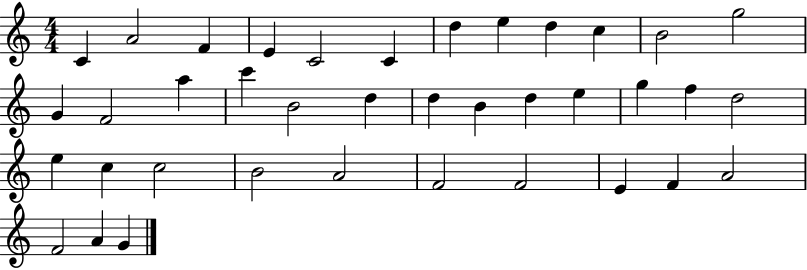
X:1
T:
M:4/4
L:1/8
K:C
C2 A4 F2 | E2 C4 C2 | d2 e2 d2 c2 | B4 g4 |
G2 F4 a2 | c'2 B4 d2 | d2 B2 d2 e2 | g2 f2 d4 |
e2 c2 c4 | B4 A4 | F4 F4 | E2 F2 A4 |
F4 A2 G2 |]